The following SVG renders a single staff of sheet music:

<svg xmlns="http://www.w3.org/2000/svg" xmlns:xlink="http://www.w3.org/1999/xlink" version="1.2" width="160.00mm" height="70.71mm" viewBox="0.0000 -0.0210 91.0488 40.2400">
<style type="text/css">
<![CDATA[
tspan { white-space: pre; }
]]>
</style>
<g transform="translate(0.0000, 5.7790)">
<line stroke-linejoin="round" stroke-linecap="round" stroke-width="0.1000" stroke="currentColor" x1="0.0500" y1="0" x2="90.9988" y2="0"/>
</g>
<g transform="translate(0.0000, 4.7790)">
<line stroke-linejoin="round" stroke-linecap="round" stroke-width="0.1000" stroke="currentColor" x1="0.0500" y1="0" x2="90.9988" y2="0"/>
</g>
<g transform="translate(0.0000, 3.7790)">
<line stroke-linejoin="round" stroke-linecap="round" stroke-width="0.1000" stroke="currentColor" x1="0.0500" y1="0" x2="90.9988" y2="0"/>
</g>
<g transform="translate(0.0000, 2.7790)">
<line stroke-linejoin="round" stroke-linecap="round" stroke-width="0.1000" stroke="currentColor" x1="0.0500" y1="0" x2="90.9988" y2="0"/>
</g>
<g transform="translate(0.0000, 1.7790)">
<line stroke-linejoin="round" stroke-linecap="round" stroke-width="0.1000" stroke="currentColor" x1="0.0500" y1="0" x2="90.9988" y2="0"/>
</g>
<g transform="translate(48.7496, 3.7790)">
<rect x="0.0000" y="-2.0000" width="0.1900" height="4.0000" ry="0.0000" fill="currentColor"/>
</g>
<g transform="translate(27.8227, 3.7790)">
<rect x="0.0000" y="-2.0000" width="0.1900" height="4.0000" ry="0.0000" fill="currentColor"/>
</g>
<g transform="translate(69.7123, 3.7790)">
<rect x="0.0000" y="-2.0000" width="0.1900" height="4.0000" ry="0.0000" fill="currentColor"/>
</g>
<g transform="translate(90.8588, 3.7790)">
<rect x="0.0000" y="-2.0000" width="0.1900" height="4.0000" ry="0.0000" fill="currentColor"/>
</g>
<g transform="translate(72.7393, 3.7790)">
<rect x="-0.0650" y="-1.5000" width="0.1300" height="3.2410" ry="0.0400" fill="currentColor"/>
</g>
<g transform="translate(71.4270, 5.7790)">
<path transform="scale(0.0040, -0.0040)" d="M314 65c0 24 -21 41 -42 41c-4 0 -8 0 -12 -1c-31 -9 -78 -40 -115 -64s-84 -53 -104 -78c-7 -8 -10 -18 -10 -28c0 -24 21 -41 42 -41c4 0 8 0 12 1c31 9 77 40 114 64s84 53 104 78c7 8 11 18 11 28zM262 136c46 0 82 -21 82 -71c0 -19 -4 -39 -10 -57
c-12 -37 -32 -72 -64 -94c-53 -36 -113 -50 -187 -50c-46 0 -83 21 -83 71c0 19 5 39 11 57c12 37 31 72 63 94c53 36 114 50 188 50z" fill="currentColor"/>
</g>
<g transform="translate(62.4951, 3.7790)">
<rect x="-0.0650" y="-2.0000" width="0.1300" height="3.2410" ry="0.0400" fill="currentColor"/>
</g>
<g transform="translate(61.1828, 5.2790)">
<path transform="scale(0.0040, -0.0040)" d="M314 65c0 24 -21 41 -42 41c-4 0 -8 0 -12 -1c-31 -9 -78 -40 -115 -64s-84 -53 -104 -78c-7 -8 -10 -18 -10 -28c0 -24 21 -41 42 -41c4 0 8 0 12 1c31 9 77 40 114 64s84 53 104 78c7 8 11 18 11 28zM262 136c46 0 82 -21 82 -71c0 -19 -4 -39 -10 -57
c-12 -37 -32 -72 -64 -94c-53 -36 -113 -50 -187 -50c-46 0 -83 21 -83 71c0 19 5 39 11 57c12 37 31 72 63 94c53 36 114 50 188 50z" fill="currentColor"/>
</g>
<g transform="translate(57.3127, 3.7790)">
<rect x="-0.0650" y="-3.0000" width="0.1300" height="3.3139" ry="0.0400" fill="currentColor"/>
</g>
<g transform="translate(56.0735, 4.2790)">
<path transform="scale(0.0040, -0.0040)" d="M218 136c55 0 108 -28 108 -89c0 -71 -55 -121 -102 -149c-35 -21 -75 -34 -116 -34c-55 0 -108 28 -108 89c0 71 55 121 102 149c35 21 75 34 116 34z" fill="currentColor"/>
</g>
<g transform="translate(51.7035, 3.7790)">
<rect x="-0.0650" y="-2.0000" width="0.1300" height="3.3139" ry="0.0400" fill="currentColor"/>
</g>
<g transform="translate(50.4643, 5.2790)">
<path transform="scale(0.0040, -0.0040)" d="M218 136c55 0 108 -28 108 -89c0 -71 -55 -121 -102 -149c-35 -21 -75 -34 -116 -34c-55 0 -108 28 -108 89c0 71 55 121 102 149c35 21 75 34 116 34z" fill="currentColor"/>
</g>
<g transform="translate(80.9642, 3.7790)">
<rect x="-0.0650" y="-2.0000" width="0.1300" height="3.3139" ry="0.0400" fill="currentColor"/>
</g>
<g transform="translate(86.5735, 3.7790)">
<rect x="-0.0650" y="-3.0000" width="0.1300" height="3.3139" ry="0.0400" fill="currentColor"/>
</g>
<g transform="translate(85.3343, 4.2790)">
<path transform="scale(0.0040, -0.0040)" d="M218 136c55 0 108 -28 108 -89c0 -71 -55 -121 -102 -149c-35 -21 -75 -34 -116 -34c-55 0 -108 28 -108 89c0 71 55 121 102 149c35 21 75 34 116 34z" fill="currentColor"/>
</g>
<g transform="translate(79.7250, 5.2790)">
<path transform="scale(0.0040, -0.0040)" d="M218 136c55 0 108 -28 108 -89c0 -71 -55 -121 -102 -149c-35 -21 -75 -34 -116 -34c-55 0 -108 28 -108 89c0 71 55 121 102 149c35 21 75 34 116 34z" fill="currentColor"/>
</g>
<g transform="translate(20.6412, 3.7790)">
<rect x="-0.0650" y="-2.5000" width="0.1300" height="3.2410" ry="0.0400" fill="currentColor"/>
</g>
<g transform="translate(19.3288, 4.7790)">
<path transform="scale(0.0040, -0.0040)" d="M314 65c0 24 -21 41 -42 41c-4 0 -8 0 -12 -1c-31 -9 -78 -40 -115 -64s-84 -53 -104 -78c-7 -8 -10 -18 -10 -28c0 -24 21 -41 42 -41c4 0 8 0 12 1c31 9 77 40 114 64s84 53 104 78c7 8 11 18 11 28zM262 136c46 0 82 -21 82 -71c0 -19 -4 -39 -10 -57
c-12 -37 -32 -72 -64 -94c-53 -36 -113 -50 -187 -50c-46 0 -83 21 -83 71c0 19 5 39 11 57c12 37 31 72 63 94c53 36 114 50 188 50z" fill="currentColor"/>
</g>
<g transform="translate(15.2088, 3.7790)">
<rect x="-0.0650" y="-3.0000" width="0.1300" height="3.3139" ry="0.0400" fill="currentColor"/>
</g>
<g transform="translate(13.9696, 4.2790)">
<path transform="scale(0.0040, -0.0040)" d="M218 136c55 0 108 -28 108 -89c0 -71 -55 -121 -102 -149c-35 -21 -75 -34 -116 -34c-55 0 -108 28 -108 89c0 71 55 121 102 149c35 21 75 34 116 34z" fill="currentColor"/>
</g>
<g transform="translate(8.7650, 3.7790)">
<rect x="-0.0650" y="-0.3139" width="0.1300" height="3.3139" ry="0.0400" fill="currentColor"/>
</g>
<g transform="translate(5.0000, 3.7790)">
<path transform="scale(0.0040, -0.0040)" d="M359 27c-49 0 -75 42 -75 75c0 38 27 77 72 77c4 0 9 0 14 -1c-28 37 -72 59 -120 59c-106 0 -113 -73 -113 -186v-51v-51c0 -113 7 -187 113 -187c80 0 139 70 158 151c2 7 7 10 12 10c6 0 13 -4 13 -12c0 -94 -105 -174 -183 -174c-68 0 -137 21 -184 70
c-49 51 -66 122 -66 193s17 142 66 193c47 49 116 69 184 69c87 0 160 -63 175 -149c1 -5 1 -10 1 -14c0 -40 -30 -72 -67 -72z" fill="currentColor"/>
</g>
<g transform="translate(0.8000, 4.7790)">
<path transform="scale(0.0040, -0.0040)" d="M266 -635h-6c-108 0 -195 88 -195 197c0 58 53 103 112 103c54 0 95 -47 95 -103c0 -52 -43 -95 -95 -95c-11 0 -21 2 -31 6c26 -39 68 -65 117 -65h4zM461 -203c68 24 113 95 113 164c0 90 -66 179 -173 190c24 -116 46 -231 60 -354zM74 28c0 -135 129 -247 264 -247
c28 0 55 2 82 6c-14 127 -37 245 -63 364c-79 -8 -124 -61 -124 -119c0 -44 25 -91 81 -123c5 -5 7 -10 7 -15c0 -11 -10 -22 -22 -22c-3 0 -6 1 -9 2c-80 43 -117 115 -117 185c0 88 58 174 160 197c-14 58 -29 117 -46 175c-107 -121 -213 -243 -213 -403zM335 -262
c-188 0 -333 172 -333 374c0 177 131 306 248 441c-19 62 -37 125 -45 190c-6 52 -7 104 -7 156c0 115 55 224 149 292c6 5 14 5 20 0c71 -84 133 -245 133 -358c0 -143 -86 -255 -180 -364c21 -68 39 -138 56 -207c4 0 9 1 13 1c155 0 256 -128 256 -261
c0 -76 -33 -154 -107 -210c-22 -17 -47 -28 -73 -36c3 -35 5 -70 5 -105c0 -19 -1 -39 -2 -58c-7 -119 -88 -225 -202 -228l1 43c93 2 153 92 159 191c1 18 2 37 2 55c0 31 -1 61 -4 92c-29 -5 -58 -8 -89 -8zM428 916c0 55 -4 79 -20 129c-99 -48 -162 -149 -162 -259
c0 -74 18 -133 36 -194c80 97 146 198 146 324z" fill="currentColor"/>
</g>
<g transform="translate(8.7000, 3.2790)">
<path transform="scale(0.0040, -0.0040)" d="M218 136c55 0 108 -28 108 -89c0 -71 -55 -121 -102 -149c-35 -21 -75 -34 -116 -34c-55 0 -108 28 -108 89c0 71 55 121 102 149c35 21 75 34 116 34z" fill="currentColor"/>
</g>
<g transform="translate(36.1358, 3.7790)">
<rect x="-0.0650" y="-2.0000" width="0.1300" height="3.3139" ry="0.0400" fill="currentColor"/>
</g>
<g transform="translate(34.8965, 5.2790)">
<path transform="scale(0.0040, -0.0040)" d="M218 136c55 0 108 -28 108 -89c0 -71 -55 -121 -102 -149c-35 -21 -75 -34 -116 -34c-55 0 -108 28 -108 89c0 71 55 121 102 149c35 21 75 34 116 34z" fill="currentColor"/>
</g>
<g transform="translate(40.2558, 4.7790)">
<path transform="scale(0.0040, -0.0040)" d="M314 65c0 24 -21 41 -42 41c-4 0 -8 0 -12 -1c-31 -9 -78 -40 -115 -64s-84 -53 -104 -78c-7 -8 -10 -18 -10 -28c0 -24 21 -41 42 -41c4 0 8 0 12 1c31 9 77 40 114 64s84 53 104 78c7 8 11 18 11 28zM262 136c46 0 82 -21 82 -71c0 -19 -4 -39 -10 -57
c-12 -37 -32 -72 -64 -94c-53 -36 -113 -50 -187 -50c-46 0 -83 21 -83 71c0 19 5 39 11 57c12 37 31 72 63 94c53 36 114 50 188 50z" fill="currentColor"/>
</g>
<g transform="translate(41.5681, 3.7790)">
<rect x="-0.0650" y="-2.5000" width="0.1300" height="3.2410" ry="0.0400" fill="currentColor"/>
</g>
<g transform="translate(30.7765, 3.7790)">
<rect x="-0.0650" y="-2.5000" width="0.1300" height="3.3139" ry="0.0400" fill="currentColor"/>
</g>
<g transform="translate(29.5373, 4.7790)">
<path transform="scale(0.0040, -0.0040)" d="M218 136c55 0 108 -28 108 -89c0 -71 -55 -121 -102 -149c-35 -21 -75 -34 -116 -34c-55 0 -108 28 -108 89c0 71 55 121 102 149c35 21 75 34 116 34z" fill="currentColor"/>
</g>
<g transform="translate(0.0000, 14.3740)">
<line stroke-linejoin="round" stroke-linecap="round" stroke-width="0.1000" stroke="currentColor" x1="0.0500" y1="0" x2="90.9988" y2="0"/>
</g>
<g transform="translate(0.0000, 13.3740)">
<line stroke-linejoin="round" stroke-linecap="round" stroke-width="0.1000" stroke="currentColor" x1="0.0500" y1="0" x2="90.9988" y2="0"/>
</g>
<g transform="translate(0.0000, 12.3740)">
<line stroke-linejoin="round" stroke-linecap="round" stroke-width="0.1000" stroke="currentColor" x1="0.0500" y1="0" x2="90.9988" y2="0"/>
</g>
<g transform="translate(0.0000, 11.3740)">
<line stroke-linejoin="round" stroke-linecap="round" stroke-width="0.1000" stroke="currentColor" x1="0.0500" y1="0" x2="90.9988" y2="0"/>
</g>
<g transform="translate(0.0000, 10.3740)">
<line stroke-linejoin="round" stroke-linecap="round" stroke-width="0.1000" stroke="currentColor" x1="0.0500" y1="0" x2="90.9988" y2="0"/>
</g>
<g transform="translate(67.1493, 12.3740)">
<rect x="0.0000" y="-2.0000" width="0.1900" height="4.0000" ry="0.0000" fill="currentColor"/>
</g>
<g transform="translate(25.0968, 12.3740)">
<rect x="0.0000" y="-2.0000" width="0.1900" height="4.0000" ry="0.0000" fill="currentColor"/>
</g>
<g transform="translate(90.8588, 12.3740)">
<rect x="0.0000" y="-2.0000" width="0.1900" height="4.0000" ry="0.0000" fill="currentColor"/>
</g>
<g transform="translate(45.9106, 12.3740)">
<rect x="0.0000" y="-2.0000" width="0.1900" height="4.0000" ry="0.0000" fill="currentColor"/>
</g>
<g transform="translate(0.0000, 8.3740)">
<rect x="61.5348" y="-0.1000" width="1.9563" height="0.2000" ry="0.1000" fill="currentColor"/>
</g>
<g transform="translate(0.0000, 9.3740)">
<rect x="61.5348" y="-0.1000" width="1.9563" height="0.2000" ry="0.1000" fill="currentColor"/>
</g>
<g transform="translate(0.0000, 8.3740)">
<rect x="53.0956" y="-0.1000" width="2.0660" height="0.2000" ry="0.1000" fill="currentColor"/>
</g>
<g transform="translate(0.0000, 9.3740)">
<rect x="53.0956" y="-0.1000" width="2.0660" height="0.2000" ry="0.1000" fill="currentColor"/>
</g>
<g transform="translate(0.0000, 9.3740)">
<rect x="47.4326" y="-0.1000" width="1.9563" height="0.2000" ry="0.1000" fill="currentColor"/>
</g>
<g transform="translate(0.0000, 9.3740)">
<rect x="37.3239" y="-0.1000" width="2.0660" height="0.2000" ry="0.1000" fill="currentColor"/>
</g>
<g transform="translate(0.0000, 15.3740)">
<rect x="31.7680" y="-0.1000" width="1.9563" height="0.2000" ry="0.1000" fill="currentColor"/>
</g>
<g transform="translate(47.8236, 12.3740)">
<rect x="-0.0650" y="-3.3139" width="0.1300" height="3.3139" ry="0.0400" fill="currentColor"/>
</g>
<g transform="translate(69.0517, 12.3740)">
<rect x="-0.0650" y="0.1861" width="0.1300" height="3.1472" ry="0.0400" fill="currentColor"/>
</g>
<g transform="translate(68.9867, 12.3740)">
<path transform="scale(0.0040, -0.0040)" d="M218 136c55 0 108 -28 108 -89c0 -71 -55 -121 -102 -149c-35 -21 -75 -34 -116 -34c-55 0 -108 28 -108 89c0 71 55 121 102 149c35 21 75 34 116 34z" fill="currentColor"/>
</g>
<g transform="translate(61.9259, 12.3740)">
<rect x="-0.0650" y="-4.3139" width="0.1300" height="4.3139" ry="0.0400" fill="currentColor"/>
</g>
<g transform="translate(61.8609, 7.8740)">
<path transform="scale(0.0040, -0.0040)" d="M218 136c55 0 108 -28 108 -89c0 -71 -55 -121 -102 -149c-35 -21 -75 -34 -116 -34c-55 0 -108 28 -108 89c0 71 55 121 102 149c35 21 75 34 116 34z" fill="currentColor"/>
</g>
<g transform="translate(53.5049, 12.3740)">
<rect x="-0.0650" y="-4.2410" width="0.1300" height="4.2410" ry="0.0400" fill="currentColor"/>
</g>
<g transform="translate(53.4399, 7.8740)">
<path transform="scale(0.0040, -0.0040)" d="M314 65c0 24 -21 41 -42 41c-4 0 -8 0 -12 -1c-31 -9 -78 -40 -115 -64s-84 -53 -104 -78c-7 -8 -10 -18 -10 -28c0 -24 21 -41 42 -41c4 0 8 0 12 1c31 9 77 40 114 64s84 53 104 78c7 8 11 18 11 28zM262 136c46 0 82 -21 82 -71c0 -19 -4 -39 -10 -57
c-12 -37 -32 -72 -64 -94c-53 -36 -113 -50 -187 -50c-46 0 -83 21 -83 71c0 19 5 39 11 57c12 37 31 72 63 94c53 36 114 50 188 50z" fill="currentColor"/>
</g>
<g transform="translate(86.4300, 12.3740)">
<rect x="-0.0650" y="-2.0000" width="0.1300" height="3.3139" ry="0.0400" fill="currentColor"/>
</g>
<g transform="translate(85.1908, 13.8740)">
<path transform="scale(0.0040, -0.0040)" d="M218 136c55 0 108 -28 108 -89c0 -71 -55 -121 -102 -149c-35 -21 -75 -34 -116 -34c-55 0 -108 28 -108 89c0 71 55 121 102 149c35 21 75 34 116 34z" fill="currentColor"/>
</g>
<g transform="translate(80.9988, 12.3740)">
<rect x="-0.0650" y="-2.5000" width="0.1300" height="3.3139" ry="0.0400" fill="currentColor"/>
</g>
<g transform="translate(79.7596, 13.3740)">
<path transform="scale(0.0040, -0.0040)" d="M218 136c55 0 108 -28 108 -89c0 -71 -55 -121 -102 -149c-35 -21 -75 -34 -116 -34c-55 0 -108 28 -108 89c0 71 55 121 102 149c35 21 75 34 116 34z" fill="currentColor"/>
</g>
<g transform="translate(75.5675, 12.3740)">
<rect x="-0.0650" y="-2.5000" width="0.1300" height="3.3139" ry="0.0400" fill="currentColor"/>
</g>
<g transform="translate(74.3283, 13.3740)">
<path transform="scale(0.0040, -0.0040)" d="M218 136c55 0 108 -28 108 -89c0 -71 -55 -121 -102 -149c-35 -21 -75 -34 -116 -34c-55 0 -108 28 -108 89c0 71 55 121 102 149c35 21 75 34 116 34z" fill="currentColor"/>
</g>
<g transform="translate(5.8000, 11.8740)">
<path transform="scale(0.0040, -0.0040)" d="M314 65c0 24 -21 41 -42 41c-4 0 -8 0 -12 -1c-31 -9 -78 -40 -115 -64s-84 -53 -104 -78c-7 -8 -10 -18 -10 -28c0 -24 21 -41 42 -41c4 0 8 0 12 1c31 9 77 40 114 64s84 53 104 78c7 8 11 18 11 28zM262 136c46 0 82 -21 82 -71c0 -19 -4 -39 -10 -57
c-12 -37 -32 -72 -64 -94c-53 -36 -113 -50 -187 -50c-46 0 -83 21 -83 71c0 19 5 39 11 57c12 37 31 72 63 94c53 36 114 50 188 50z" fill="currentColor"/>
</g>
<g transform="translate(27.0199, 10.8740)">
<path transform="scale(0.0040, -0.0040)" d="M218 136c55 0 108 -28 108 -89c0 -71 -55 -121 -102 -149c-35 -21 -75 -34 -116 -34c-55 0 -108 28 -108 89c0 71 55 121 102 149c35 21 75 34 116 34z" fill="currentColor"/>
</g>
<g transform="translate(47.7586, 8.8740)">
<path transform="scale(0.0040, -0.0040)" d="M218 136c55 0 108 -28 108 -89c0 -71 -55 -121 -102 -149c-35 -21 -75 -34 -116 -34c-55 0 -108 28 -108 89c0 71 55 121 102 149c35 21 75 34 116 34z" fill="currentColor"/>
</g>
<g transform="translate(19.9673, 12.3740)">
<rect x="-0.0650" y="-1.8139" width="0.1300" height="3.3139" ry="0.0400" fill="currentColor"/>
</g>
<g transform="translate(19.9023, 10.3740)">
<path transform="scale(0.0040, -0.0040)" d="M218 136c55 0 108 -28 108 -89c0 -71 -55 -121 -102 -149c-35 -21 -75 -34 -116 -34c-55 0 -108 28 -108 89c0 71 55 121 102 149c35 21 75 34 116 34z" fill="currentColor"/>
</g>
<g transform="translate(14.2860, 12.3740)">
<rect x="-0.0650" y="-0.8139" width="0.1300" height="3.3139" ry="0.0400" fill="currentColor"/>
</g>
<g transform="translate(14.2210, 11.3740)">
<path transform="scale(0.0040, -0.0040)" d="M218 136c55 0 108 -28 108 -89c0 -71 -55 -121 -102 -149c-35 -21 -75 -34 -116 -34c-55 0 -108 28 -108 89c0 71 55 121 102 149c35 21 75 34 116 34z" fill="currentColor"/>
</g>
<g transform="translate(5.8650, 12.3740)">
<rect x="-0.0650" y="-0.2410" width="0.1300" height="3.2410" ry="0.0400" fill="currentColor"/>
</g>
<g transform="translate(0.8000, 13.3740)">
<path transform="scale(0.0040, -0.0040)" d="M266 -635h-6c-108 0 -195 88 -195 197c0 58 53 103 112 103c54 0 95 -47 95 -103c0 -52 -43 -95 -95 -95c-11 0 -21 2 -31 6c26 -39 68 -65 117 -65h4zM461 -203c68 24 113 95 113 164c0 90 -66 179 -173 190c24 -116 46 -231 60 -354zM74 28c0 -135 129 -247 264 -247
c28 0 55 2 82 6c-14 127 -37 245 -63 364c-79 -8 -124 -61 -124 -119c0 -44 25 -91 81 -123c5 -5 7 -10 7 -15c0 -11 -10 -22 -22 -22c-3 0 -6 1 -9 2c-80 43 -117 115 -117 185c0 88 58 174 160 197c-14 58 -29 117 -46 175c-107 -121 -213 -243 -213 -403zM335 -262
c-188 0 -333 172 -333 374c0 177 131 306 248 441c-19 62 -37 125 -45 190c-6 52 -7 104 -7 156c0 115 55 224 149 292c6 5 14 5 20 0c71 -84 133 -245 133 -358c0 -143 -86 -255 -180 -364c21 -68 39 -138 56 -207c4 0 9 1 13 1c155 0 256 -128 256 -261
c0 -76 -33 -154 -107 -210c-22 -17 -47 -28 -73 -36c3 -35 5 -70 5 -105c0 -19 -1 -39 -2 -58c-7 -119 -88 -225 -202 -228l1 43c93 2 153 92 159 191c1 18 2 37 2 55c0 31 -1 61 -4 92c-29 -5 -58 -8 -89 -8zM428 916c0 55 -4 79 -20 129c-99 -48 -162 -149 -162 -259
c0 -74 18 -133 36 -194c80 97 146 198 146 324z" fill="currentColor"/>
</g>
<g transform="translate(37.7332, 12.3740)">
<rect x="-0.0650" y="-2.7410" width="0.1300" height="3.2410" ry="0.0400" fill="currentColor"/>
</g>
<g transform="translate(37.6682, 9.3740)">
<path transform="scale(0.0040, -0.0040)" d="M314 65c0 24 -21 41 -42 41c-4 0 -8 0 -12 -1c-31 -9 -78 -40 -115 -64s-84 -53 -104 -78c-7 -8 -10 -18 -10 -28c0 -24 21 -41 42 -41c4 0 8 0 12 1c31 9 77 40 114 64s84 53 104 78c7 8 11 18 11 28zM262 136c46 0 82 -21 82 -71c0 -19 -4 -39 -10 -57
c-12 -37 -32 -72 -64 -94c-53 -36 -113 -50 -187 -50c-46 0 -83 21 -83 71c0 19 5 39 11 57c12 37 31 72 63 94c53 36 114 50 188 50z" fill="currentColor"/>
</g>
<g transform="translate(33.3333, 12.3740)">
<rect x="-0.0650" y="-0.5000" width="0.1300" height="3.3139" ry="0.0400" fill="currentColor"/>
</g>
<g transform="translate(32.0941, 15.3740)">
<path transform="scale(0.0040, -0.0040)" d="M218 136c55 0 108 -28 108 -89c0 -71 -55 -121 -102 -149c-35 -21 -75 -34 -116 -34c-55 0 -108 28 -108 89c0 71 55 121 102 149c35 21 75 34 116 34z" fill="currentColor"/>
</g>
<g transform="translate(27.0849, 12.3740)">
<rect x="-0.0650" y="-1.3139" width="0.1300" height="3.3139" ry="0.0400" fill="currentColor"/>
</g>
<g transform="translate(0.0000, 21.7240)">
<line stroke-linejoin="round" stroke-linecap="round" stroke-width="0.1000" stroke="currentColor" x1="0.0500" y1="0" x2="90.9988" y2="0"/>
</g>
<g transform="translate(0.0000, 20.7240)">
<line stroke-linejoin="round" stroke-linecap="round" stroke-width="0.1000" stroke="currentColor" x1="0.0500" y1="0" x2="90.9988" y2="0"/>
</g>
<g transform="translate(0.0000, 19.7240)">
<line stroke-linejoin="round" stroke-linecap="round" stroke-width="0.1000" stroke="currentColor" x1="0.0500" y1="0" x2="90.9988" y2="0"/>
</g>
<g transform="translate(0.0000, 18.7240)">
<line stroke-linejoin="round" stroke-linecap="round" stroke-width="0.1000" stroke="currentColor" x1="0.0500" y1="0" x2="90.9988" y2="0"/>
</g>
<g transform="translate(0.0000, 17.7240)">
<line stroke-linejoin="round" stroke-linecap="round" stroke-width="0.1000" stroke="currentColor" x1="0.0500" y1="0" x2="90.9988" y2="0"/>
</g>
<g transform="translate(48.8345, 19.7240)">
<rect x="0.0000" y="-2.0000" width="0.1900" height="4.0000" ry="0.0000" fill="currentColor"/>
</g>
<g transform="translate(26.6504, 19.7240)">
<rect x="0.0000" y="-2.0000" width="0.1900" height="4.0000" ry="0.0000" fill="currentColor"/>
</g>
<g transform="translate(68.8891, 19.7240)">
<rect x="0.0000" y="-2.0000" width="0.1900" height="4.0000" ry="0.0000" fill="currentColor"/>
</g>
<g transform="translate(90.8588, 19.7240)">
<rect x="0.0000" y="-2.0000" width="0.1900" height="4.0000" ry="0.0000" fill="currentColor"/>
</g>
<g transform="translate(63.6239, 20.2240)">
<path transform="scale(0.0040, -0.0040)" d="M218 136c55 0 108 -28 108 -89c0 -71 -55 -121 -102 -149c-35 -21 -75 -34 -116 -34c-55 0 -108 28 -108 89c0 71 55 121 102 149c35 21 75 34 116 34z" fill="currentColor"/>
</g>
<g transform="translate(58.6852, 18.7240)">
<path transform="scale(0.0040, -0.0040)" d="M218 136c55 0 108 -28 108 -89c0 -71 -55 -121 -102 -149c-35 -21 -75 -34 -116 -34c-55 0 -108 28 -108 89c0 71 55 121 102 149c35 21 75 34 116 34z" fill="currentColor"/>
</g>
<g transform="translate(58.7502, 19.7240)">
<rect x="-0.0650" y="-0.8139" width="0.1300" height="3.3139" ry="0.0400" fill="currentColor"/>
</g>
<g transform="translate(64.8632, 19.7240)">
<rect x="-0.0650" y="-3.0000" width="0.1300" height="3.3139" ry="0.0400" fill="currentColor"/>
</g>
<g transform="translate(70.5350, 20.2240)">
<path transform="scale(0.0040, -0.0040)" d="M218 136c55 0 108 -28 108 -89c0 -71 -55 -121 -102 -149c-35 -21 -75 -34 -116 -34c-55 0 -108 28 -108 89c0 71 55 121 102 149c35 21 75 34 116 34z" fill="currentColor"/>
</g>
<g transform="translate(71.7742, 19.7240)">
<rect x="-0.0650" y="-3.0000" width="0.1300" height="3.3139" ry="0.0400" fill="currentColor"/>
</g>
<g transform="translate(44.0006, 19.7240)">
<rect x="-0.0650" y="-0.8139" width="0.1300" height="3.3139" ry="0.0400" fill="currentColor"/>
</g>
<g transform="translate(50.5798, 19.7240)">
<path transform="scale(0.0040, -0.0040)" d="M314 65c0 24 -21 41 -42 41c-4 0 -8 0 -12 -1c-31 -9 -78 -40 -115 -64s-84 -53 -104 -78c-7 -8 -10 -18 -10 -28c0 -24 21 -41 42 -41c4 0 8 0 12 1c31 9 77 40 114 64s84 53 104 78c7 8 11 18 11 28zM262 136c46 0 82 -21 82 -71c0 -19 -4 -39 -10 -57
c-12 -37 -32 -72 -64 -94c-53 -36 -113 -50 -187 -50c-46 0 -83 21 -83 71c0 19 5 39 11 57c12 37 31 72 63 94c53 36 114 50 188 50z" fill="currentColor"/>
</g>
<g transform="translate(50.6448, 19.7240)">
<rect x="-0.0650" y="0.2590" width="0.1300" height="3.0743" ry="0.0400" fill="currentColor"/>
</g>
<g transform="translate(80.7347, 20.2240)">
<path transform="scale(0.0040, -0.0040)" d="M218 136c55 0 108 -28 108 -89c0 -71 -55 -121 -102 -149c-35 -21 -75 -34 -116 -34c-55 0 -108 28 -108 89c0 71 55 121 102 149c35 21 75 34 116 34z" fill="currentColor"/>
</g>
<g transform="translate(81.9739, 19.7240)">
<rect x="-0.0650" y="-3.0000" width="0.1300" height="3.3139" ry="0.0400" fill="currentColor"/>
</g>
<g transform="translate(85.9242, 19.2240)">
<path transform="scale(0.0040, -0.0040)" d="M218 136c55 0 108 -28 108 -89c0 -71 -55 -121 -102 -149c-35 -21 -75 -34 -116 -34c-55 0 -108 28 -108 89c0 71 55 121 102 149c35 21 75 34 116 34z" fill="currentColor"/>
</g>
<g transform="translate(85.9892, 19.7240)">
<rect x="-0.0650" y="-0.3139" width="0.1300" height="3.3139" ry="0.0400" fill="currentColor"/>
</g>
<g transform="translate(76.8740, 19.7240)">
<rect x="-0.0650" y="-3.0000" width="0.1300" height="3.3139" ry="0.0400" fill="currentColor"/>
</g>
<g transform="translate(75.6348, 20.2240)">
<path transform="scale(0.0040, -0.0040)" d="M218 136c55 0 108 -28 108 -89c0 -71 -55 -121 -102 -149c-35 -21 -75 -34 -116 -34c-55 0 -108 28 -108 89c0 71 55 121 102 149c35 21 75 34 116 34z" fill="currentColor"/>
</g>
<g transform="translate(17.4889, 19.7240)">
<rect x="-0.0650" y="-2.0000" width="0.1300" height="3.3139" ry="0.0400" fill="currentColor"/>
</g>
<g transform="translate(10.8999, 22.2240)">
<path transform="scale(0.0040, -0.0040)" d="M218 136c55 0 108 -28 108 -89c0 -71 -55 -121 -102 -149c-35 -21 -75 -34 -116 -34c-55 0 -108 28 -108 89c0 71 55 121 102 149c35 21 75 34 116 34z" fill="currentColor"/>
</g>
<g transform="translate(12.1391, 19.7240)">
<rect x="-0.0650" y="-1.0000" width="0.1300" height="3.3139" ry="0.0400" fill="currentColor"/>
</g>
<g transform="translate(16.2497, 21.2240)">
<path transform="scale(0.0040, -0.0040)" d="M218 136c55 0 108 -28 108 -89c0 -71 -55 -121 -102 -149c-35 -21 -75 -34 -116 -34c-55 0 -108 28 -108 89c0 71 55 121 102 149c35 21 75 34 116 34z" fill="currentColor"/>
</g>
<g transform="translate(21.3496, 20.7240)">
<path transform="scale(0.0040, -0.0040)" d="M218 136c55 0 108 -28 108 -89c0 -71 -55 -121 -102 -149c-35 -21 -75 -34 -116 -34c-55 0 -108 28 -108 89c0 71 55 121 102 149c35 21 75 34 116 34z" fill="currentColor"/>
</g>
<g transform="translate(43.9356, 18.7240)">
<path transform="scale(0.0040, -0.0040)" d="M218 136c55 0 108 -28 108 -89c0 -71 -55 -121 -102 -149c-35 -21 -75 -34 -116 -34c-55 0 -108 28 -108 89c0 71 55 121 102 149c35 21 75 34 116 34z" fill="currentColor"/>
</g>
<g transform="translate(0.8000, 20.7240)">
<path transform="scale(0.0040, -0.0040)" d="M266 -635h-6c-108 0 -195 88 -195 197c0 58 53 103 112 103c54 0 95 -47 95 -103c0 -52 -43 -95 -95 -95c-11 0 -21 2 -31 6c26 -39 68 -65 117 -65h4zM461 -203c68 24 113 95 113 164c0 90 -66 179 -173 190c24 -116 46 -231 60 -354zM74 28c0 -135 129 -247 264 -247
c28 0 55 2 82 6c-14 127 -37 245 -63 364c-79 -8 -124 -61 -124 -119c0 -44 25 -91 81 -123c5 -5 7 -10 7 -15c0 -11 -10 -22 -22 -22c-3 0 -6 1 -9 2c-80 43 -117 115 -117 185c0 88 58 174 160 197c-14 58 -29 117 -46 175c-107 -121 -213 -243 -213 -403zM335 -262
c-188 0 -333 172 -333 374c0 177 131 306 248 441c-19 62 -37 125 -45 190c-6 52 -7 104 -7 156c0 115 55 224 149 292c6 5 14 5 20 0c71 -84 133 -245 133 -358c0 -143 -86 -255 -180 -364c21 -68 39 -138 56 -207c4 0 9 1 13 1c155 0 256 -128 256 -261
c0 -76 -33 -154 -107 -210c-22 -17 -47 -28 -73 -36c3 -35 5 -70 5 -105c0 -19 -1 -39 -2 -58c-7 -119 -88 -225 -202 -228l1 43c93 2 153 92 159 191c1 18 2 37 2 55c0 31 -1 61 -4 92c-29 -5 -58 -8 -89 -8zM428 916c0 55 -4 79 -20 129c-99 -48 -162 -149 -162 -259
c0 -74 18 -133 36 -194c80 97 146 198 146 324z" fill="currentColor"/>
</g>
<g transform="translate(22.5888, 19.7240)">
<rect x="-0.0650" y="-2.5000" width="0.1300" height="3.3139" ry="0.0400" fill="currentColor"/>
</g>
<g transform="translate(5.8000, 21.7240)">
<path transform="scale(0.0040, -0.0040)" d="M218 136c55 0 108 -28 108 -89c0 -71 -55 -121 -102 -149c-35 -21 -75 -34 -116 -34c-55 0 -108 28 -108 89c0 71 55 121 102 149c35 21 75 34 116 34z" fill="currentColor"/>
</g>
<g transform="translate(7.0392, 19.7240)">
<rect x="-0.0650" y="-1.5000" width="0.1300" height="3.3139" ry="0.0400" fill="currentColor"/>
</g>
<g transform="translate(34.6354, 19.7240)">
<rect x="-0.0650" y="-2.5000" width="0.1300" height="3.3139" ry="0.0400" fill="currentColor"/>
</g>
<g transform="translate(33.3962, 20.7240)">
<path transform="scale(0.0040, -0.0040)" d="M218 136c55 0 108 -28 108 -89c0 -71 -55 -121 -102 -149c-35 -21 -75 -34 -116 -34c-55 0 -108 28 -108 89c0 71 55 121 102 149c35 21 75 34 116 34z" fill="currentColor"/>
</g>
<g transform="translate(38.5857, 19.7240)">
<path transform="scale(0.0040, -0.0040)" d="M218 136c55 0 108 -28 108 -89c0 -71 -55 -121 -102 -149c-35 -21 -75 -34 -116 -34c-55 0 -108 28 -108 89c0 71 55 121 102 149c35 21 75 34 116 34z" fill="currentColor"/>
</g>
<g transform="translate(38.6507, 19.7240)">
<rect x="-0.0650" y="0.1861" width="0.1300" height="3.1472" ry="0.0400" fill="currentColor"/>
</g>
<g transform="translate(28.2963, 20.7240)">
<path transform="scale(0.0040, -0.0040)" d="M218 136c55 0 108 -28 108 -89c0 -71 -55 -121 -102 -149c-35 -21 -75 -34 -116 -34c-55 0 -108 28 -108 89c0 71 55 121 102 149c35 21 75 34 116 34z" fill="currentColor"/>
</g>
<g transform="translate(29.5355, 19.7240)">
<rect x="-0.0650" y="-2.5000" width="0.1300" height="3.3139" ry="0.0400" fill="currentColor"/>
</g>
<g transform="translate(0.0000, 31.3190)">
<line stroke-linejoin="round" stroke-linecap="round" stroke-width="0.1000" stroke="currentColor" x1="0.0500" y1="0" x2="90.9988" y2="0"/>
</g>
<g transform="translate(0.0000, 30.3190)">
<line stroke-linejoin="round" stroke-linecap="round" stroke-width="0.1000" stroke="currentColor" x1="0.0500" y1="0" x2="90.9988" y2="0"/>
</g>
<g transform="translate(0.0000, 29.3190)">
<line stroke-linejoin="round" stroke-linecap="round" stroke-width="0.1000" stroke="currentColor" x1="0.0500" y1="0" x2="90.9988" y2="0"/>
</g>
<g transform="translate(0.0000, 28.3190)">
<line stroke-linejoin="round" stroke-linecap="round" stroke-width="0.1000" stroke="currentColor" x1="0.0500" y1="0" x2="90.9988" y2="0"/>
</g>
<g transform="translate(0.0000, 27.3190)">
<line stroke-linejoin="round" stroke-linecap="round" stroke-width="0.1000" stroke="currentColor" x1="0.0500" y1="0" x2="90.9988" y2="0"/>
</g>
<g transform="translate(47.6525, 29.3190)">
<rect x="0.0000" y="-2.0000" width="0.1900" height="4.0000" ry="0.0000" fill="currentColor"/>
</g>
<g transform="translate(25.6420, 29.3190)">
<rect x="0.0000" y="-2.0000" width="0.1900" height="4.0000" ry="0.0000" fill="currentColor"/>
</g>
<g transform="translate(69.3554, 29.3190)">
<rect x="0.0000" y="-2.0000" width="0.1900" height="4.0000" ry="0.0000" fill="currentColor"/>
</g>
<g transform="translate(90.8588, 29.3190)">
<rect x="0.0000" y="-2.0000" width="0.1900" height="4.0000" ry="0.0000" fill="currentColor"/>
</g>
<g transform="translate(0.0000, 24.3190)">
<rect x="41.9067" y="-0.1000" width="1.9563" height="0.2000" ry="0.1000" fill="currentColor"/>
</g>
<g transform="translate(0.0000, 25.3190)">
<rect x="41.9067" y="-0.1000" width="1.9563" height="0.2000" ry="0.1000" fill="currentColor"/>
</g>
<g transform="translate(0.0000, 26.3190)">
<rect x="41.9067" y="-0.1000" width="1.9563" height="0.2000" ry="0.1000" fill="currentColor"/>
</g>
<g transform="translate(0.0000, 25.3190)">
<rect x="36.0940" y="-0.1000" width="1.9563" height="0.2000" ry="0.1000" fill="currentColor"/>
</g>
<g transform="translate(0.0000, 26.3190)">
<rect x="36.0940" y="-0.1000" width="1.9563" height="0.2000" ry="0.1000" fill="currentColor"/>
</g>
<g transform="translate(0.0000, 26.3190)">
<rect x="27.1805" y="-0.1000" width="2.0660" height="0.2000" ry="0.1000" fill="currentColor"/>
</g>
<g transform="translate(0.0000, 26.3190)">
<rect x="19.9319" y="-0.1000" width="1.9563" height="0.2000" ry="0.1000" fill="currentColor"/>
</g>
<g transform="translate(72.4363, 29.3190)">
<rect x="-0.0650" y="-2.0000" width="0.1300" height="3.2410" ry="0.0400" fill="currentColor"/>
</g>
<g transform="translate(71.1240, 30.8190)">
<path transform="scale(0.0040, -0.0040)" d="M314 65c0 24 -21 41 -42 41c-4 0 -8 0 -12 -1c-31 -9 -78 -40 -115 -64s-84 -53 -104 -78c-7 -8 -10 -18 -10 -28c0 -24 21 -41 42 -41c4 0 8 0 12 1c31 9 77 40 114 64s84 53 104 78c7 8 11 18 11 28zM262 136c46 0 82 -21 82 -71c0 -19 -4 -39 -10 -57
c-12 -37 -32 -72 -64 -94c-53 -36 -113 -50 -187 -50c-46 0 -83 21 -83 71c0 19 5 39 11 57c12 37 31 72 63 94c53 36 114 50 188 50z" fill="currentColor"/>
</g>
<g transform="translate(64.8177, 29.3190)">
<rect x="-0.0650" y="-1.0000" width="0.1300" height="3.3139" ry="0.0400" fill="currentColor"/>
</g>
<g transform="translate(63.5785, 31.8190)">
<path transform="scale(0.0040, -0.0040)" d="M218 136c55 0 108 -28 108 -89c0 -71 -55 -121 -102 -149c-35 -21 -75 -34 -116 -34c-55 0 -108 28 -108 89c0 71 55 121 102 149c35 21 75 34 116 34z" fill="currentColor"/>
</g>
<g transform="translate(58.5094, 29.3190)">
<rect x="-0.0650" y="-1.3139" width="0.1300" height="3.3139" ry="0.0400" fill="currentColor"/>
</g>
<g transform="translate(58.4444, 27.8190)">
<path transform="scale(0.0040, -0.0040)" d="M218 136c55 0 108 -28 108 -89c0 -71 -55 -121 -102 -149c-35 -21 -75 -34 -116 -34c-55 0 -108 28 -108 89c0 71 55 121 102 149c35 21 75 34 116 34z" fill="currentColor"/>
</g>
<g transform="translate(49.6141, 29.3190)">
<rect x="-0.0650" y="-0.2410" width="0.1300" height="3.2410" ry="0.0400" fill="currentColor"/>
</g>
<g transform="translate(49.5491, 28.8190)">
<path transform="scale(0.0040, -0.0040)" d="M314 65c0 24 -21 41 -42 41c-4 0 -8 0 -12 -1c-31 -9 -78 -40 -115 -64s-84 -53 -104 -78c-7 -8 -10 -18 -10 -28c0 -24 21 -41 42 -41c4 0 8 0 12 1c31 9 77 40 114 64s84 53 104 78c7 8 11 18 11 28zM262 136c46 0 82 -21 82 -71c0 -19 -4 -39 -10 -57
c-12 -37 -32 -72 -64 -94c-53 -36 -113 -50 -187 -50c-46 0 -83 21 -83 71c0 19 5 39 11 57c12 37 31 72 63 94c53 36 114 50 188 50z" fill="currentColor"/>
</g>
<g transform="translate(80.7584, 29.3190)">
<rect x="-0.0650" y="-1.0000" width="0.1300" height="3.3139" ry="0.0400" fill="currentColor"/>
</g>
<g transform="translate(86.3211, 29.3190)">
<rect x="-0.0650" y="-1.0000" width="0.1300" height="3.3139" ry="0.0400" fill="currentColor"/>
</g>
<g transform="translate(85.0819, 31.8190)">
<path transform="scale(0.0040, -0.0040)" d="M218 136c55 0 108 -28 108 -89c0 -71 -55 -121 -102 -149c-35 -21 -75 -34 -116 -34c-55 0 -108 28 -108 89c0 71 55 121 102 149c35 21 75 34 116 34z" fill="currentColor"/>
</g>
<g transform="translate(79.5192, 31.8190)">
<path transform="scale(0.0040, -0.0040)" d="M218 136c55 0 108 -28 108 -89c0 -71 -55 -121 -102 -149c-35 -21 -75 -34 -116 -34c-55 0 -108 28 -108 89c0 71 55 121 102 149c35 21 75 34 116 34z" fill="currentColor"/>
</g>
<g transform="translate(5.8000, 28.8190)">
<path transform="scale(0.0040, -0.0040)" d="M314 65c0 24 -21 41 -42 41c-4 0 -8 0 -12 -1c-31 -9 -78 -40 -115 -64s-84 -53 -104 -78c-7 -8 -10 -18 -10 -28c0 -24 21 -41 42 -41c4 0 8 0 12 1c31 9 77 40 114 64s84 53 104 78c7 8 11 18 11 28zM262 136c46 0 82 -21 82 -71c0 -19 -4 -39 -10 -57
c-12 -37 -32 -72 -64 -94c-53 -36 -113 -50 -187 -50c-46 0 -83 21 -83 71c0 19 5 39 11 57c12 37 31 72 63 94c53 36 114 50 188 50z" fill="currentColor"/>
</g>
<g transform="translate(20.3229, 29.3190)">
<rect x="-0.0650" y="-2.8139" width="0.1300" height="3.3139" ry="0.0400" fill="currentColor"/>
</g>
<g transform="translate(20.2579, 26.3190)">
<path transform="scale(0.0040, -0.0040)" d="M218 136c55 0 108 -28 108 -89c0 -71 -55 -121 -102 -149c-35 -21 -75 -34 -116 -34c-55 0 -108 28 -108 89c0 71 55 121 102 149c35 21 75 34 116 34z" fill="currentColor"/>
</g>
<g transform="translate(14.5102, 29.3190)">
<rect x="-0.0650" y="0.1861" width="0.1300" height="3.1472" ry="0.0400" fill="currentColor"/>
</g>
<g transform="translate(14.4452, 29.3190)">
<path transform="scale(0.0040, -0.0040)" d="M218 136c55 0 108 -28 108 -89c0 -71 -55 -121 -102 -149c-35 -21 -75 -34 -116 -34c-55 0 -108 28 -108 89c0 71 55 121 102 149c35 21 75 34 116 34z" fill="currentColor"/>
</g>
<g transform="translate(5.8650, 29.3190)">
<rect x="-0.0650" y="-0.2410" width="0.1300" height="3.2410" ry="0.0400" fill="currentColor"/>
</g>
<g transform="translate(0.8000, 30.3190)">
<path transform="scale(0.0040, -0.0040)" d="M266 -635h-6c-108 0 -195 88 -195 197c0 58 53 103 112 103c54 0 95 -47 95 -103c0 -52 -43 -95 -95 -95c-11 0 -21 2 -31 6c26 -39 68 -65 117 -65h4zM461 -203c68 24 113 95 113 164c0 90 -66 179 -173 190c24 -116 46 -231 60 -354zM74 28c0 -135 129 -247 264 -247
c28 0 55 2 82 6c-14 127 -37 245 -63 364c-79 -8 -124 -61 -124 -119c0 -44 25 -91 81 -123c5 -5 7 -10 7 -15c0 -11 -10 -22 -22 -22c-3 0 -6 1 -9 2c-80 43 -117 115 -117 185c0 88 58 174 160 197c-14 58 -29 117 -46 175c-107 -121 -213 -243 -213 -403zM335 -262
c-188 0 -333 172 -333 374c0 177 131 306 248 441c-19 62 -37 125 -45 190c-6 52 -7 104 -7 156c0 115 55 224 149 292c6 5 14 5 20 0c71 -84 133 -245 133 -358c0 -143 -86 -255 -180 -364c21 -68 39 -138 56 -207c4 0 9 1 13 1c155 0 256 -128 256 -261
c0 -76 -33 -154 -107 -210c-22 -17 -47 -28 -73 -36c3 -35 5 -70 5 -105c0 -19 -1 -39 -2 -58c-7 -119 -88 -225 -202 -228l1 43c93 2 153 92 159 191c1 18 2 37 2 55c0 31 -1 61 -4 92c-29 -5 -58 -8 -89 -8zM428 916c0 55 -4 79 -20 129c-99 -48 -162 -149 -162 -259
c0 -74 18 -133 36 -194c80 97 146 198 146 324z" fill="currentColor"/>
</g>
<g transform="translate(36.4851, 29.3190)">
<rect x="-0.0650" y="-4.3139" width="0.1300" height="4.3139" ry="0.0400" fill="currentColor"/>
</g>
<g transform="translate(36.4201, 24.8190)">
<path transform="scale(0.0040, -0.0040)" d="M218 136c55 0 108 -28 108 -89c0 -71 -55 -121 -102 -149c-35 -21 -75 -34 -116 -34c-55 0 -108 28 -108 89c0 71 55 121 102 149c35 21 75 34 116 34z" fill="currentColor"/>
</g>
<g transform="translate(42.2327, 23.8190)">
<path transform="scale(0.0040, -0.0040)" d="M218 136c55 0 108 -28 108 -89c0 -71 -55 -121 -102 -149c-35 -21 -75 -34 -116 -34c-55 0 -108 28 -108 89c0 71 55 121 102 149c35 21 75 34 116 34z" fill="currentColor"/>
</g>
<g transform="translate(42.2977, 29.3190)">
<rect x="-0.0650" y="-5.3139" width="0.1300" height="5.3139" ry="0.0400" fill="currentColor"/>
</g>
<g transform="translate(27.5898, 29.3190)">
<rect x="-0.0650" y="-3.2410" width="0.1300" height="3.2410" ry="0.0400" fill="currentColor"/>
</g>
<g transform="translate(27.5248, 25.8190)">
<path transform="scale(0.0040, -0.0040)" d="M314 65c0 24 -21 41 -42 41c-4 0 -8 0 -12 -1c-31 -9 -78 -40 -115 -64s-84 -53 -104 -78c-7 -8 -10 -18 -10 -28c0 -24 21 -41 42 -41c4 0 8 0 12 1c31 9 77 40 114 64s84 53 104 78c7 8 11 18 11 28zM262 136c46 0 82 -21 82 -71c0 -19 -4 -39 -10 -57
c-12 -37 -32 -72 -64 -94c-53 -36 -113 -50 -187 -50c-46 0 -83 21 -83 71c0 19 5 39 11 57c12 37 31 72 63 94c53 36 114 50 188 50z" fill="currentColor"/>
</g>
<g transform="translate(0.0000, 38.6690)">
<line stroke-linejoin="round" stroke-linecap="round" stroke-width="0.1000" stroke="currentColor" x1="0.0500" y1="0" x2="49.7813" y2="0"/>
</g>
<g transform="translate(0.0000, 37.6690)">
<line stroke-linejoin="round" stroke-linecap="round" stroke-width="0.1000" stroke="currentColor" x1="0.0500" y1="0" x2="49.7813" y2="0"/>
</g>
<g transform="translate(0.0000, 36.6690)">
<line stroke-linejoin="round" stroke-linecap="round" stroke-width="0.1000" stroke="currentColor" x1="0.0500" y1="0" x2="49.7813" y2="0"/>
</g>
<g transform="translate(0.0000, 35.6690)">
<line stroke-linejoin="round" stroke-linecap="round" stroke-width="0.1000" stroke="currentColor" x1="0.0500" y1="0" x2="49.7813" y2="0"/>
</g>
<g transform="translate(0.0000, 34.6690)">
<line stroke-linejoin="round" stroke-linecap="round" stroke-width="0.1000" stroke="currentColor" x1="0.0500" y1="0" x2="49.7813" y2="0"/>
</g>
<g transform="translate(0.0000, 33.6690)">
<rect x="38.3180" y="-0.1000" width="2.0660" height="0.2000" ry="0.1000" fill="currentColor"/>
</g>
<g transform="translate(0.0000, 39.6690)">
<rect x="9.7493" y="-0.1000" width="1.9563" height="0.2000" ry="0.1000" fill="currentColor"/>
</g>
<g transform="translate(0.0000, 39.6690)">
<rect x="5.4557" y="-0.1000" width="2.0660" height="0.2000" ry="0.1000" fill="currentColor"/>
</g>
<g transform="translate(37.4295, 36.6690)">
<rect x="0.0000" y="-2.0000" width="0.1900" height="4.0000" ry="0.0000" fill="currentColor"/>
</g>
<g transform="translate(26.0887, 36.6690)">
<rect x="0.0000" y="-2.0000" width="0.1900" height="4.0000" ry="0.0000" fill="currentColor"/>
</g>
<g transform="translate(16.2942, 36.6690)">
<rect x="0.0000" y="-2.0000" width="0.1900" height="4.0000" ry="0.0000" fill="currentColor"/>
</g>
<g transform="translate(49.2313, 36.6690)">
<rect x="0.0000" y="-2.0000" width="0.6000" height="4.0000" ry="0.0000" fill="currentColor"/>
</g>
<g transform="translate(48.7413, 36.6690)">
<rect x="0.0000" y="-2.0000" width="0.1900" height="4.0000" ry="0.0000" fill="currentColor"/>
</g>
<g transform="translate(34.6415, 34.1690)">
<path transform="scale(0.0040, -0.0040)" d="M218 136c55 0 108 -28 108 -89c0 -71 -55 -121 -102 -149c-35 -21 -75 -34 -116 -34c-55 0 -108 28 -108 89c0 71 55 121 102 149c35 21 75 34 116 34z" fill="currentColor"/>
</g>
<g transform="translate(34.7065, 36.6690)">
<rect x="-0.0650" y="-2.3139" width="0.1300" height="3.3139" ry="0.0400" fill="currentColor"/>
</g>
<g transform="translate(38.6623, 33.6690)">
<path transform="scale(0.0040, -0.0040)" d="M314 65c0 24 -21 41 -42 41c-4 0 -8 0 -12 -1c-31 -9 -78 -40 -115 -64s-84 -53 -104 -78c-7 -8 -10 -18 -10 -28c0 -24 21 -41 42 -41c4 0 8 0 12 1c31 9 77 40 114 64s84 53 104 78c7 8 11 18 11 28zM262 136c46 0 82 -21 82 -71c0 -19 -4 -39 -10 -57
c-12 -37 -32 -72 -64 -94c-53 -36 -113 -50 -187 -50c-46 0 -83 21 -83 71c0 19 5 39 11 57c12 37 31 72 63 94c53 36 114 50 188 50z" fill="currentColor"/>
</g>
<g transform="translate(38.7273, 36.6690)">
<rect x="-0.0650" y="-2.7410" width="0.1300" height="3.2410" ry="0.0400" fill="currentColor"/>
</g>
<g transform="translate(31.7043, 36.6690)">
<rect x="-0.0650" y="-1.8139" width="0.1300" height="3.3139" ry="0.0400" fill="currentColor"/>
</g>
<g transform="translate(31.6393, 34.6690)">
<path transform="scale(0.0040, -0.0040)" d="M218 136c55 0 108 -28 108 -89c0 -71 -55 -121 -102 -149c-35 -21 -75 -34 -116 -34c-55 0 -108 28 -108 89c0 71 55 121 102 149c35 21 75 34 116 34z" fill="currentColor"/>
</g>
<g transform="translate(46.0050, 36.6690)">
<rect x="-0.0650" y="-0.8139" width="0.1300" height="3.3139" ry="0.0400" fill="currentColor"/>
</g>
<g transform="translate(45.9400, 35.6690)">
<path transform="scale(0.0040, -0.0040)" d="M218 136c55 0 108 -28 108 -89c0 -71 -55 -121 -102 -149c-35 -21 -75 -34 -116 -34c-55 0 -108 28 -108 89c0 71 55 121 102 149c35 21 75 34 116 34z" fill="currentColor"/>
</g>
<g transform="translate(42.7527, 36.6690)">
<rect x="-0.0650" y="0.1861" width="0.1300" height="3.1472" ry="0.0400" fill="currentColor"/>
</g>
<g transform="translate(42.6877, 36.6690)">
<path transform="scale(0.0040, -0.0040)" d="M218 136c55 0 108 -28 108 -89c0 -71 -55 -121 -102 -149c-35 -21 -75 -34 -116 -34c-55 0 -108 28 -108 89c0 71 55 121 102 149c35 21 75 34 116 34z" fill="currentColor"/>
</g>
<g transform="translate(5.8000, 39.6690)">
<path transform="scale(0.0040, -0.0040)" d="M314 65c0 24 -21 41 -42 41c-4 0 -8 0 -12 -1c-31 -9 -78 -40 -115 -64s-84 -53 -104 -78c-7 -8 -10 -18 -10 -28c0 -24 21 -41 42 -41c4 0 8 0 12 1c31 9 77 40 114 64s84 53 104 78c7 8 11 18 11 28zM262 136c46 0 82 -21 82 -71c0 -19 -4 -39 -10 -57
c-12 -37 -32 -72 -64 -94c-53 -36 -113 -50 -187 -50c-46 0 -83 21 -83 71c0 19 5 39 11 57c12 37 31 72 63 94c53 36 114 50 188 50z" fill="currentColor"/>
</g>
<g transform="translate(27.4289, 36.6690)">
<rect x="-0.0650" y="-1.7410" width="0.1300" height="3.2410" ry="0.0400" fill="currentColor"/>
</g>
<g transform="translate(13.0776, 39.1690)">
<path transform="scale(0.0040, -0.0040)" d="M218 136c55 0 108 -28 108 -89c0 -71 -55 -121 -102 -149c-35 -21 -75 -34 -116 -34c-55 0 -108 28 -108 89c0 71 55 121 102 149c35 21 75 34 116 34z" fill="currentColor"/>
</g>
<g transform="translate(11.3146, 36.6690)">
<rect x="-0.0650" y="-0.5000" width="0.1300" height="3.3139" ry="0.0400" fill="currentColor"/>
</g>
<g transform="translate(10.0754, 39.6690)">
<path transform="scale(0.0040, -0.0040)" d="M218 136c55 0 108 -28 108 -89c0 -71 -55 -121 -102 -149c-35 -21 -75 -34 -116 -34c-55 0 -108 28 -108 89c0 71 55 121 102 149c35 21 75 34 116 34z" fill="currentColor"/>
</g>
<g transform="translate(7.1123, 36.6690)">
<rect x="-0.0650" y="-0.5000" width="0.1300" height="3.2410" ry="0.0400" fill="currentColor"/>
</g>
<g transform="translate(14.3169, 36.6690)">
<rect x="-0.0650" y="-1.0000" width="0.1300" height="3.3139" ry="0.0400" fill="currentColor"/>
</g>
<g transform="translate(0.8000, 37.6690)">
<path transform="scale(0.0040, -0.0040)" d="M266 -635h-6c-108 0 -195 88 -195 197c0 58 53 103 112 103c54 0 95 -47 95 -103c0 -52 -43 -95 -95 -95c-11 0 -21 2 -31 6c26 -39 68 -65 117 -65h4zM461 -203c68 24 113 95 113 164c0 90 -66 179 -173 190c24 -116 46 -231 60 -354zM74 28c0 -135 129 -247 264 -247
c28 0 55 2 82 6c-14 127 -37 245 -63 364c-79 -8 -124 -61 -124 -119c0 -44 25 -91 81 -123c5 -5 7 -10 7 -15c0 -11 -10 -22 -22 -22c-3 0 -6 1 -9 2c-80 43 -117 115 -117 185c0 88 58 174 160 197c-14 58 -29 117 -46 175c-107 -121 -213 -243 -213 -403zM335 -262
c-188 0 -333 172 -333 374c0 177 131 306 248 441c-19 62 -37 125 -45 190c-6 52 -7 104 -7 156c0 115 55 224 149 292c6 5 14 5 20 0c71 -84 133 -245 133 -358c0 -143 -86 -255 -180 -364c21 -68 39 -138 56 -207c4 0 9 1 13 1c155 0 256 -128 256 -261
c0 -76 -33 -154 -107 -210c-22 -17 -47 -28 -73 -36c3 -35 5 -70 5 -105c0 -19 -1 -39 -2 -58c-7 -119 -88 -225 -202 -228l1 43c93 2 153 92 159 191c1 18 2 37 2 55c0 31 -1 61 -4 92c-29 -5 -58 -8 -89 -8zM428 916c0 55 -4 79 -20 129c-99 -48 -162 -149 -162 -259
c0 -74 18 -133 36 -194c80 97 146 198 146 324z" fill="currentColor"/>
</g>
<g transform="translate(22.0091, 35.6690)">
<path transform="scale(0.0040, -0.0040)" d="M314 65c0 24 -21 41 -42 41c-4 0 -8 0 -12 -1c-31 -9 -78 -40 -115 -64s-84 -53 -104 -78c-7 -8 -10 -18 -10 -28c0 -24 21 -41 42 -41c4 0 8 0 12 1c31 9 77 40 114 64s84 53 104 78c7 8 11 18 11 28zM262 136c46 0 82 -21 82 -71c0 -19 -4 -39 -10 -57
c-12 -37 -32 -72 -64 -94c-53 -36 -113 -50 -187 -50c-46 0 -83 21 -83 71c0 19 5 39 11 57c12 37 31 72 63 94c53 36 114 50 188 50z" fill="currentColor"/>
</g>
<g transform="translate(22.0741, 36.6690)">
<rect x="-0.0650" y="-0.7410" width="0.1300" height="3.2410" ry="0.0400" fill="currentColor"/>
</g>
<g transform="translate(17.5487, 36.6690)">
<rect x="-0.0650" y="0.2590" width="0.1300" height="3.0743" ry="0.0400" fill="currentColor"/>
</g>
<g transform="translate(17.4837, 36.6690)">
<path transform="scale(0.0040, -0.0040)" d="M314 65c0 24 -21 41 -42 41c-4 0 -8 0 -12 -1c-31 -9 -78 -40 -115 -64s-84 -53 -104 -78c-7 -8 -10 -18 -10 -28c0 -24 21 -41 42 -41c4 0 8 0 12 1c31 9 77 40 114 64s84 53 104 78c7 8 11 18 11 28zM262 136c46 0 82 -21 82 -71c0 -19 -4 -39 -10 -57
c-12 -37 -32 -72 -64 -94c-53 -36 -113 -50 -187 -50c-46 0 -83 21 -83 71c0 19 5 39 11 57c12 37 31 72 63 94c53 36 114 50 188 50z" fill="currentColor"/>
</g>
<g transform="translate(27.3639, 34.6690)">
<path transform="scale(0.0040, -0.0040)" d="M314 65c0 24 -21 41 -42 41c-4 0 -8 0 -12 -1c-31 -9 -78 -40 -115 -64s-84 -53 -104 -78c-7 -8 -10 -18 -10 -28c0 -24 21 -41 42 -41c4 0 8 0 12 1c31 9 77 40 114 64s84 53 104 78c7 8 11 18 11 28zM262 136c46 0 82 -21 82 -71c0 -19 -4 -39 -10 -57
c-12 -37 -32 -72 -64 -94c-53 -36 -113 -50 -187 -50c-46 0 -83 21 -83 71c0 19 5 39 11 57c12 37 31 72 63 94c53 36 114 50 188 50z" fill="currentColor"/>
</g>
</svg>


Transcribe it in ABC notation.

X:1
T:
M:C
L:1/8
K:C
c2 A2 G4 | G2 F2 G4 | F2 A2 F4 | E4 F2 A2 |
c4 d2 f2 | e2 C2 a4 | b2 d'4 d'2 | B2 G2 G2 F2 |
E2 D2 F2 G2 | G2 G2 B2 d2 | B4 d2 A2 | A2 A2 A2 c2 |
c4 B2 a2 | b4 d'2 f'2 | c4 e2 D2 | F4 D2 D2 |
C4 C2 D2 | B4 d4 | f4 f2 g2 | a4 B2 d2 |]